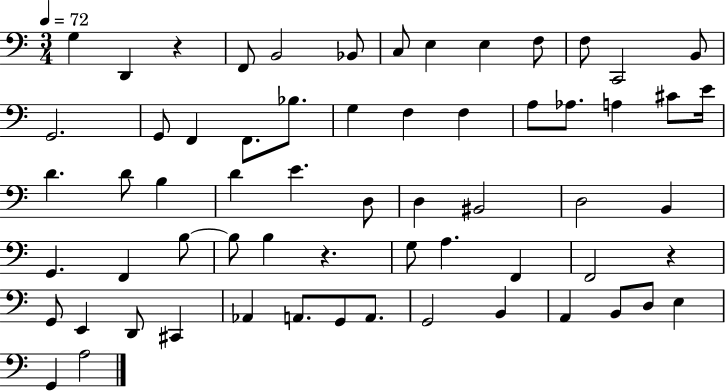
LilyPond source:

{
  \clef bass
  \numericTimeSignature
  \time 3/4
  \key c \major
  \tempo 4 = 72
  g4 d,4 r4 | f,8 b,2 bes,8 | c8 e4 e4 f8 | f8 c,2 b,8 | \break g,2. | g,8 f,4 f,8. bes8. | g4 f4 f4 | a8 aes8. a4 cis'8 e'16 | \break d'4. d'8 b4 | d'4 e'4. d8 | d4 bis,2 | d2 b,4 | \break g,4. f,4 b8~ | b8 b4 r4. | g8 a4. f,4 | f,2 r4 | \break g,8 e,4 d,8 cis,4 | aes,4 a,8. g,8 a,8. | g,2 b,4 | a,4 b,8 d8 e4 | \break g,4 a2 | \bar "|."
}